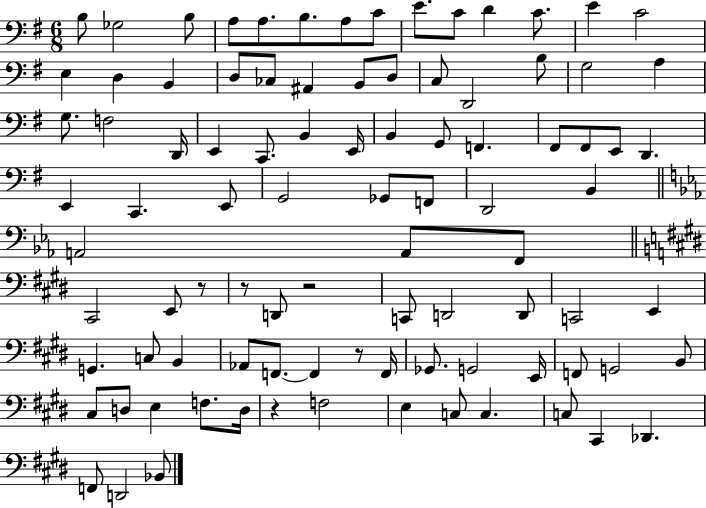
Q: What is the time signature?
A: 6/8